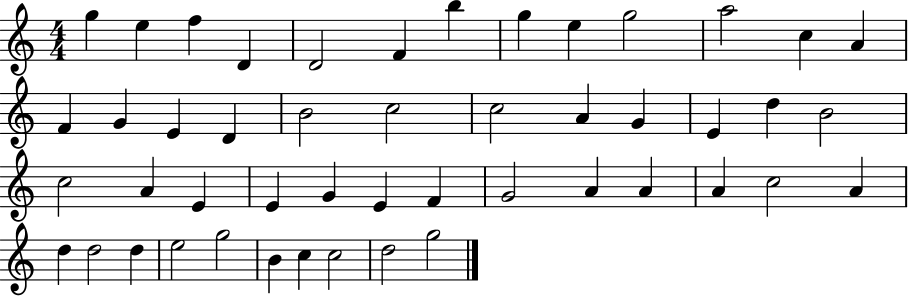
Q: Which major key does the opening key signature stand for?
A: C major